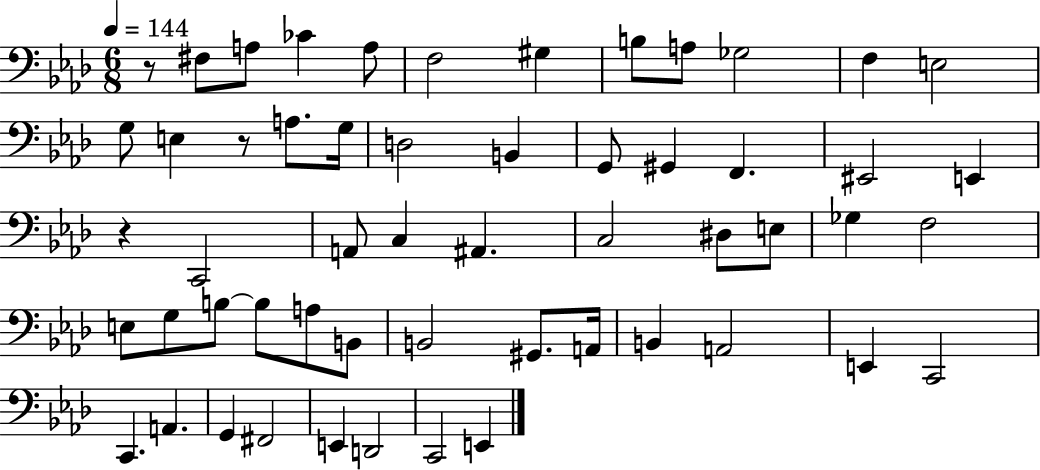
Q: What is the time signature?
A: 6/8